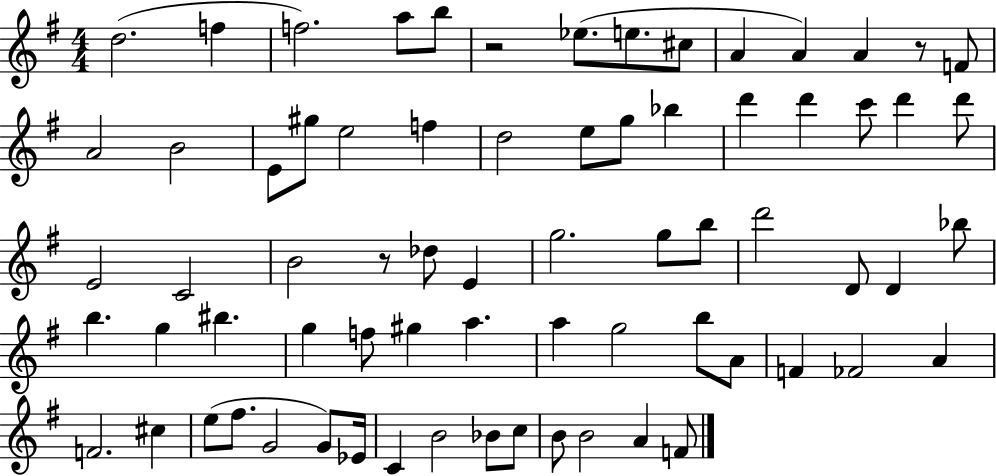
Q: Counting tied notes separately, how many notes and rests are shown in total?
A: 71